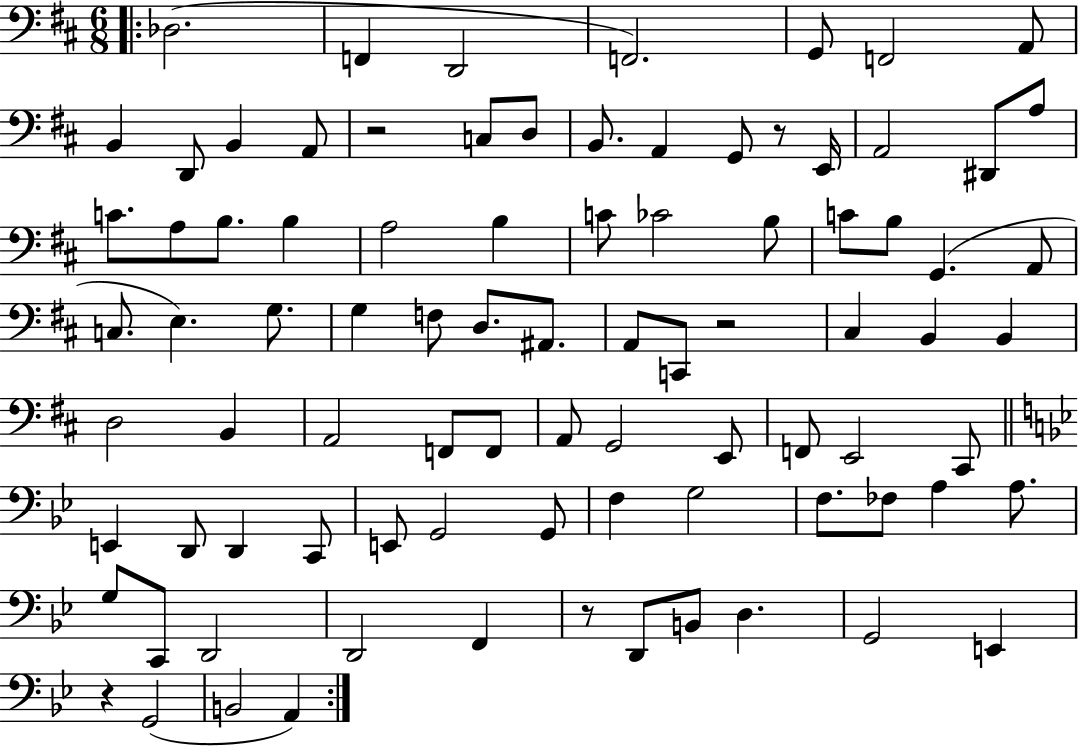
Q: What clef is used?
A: bass